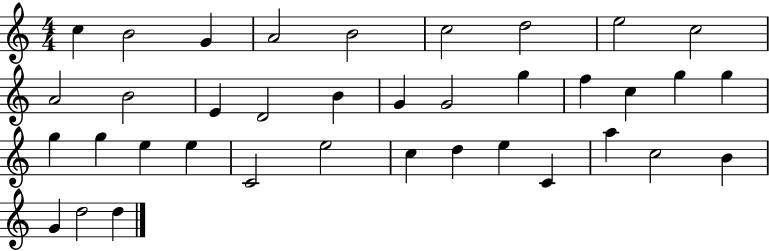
C5/q B4/h G4/q A4/h B4/h C5/h D5/h E5/h C5/h A4/h B4/h E4/q D4/h B4/q G4/q G4/h G5/q F5/q C5/q G5/q G5/q G5/q G5/q E5/q E5/q C4/h E5/h C5/q D5/q E5/q C4/q A5/q C5/h B4/q G4/q D5/h D5/q